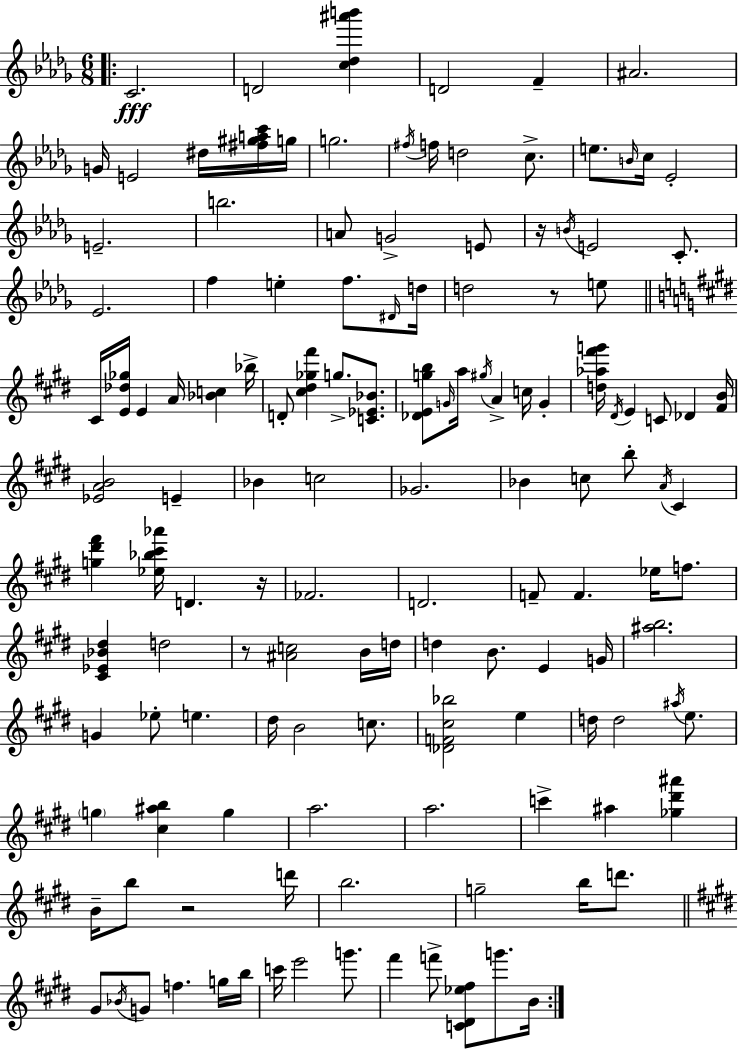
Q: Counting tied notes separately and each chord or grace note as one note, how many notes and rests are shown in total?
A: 134